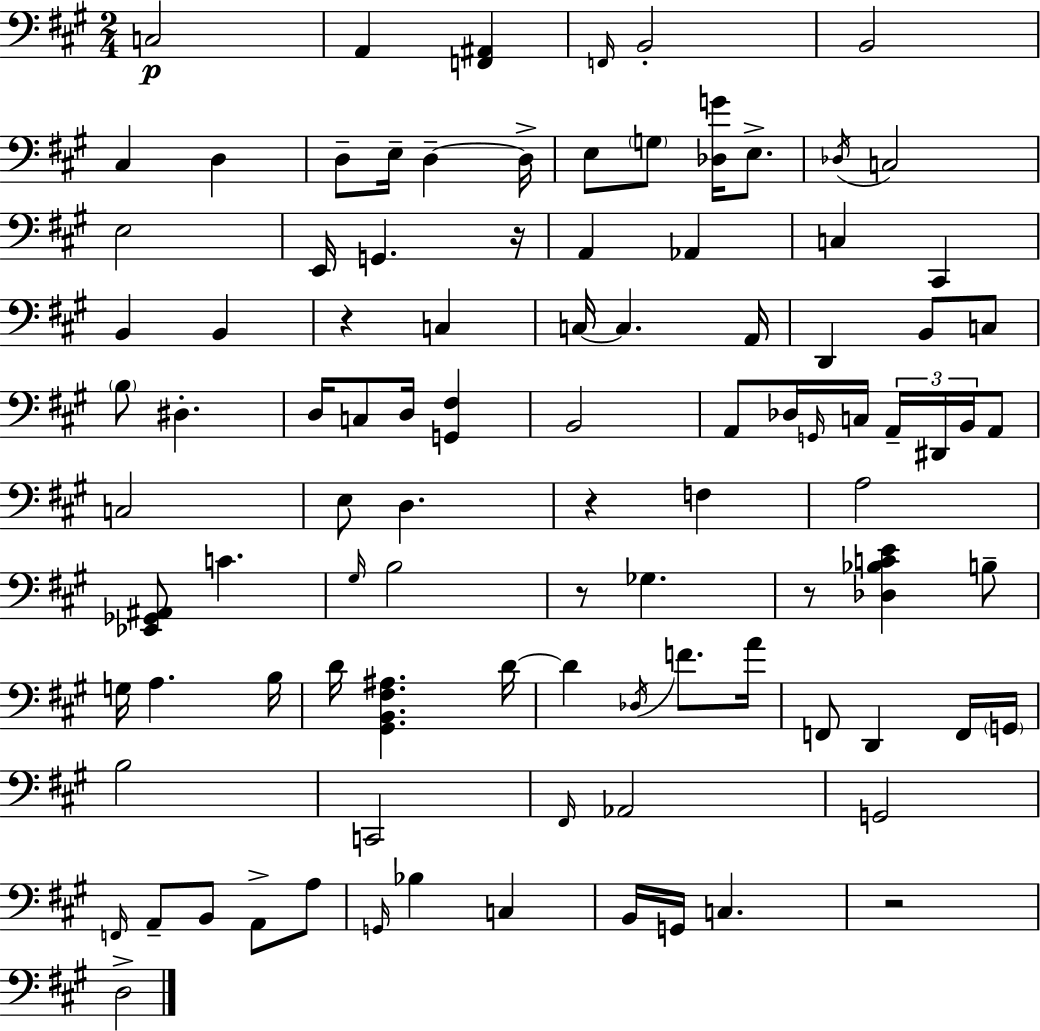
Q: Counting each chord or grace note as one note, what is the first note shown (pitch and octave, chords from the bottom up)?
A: C3